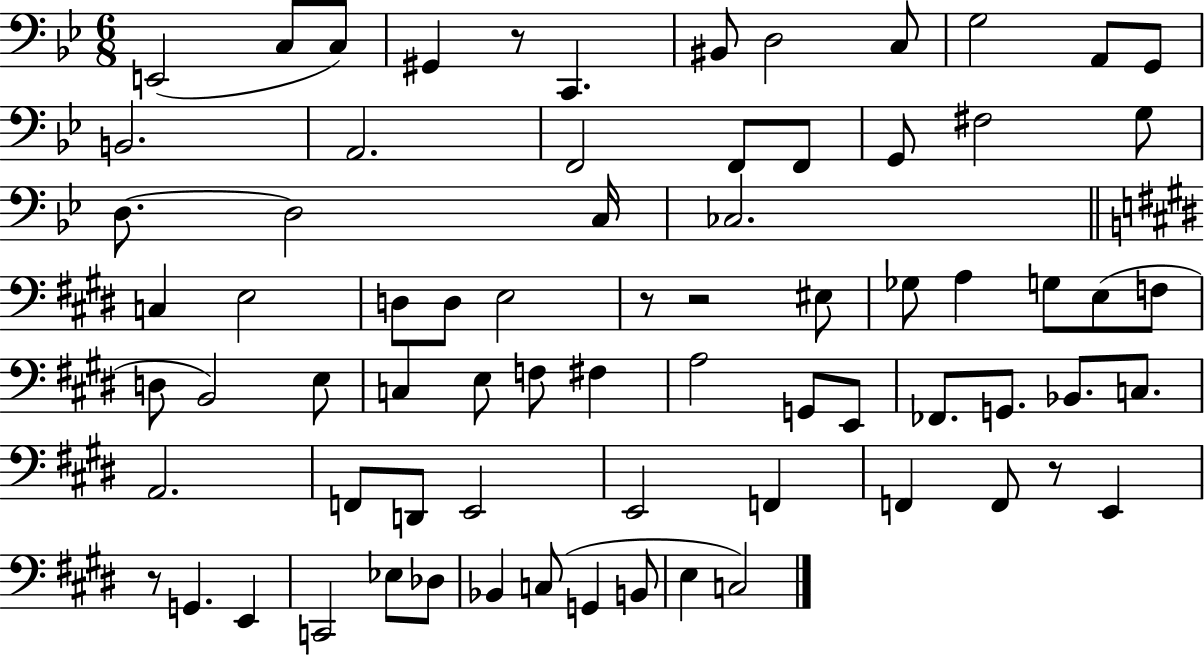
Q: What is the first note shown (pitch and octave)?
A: E2